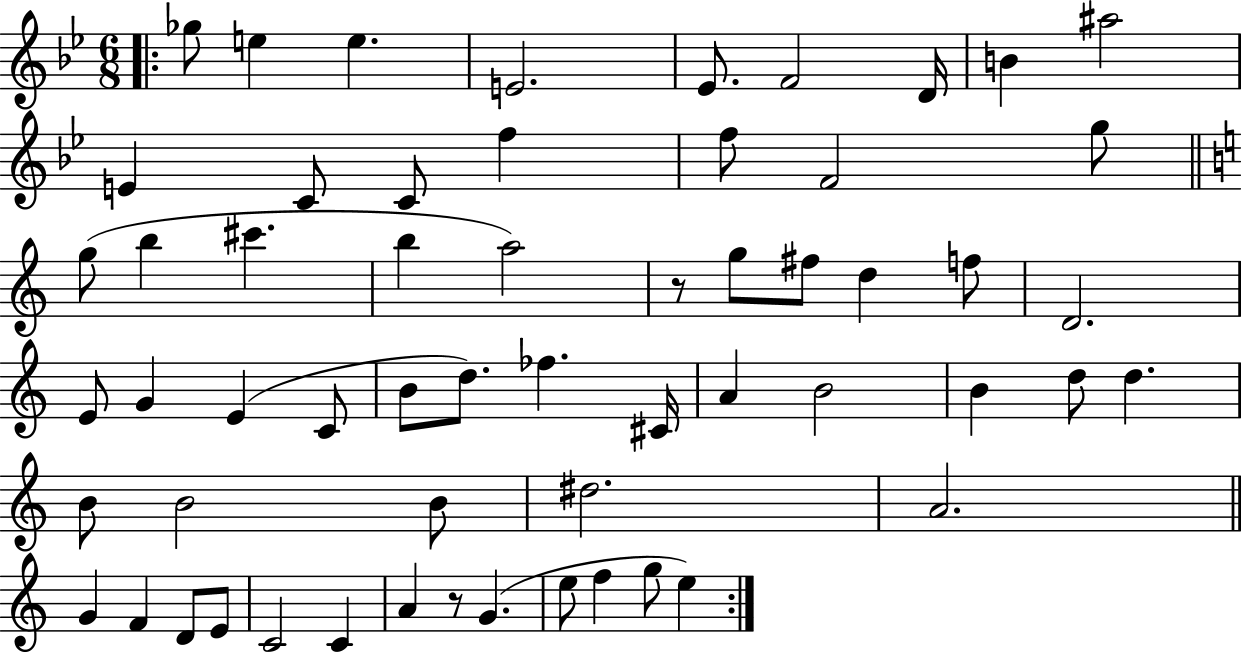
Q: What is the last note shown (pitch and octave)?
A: E5